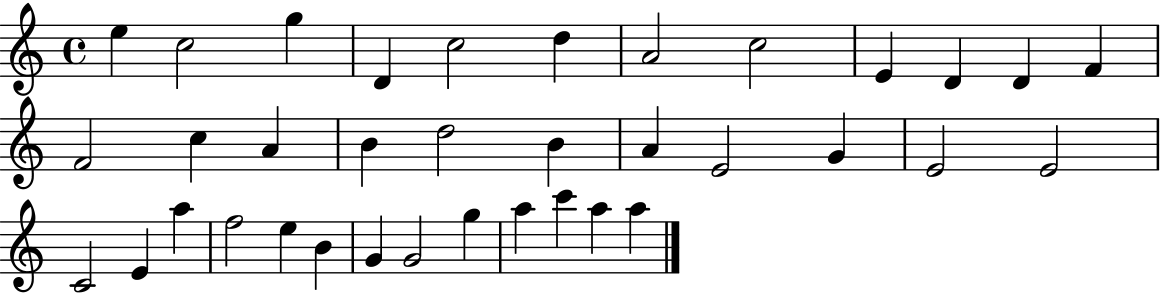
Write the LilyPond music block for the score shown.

{
  \clef treble
  \time 4/4
  \defaultTimeSignature
  \key c \major
  e''4 c''2 g''4 | d'4 c''2 d''4 | a'2 c''2 | e'4 d'4 d'4 f'4 | \break f'2 c''4 a'4 | b'4 d''2 b'4 | a'4 e'2 g'4 | e'2 e'2 | \break c'2 e'4 a''4 | f''2 e''4 b'4 | g'4 g'2 g''4 | a''4 c'''4 a''4 a''4 | \break \bar "|."
}